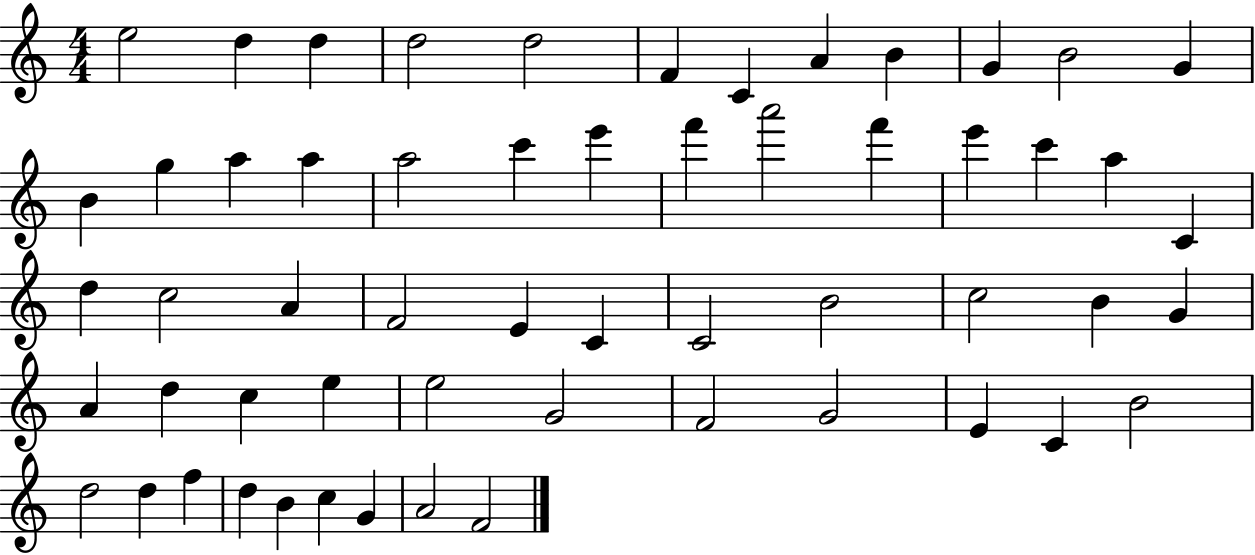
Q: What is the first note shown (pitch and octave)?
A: E5